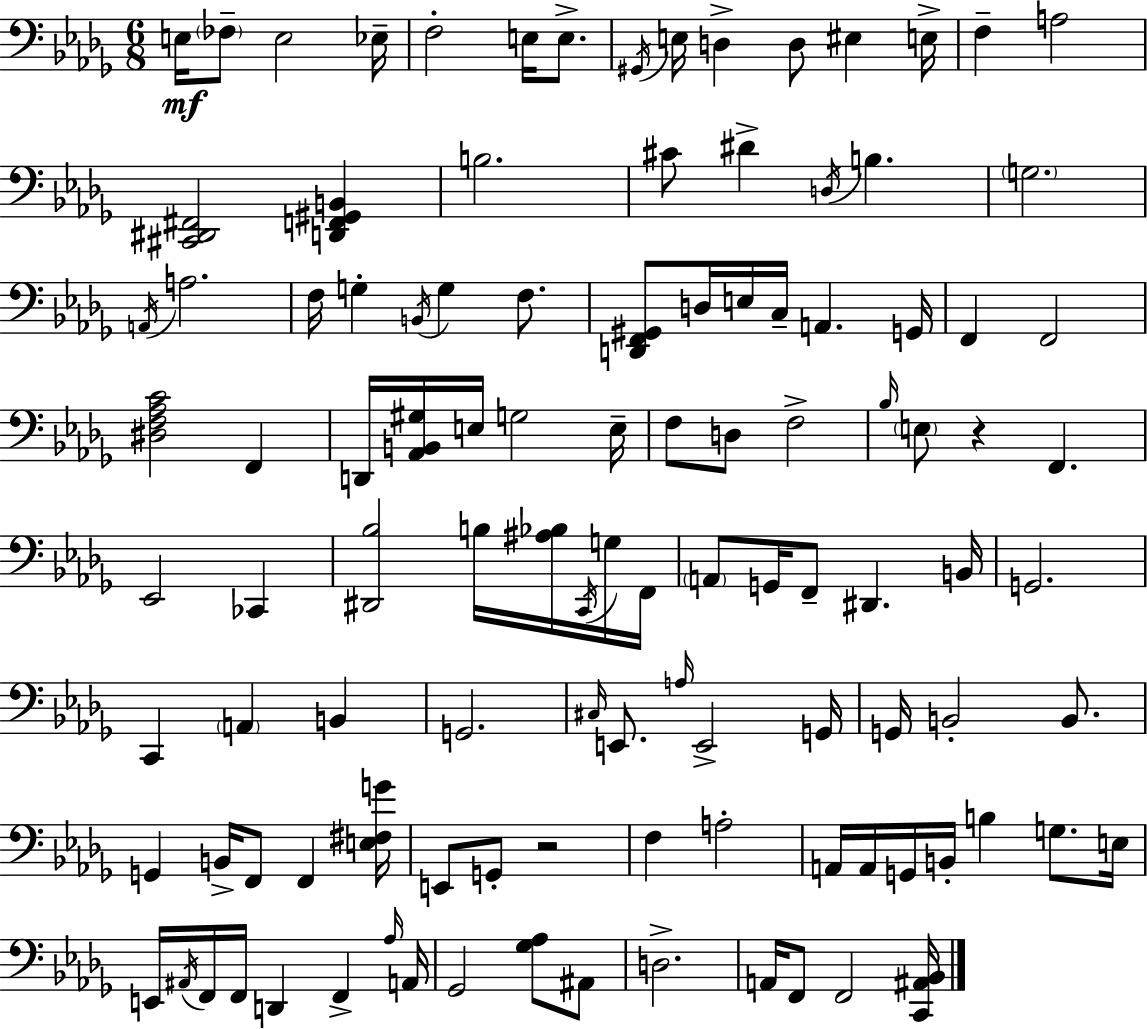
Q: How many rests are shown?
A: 2